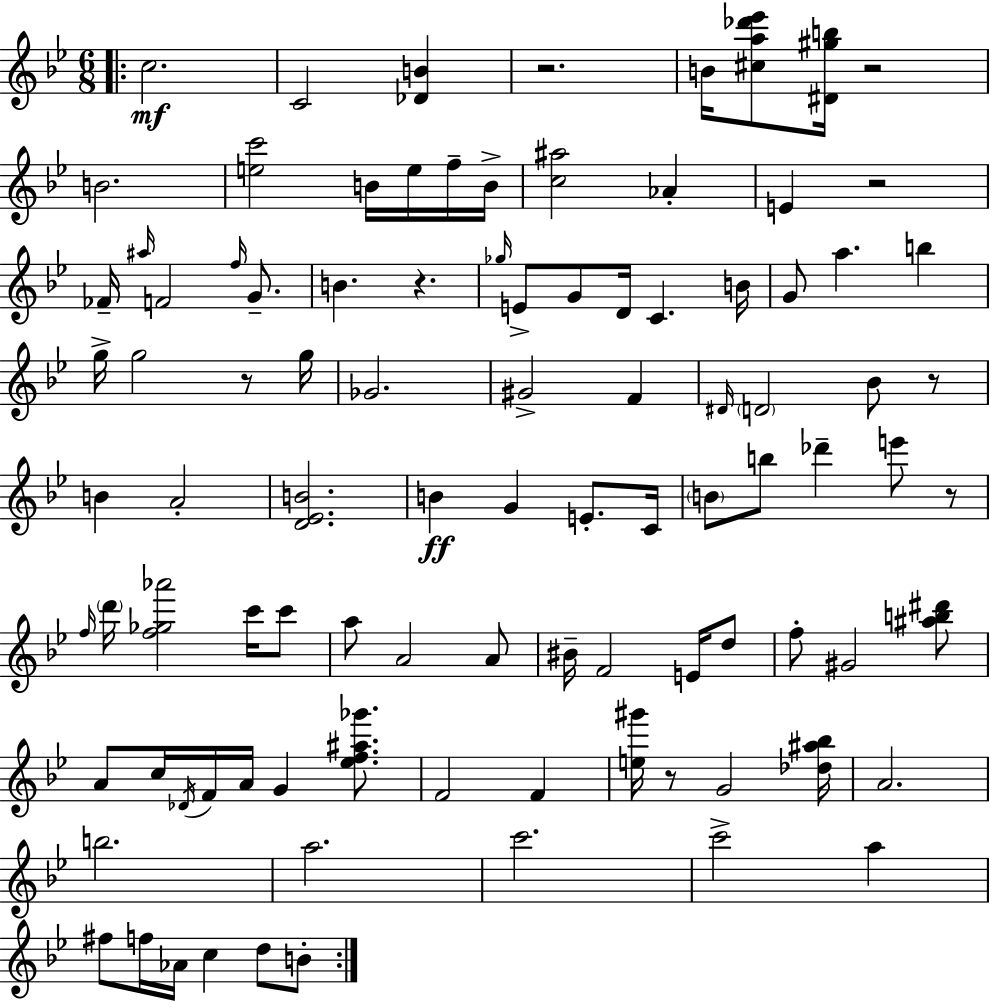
C5/h. C4/h [Db4,B4]/q R/h. B4/s [C#5,A5,Db6,Eb6]/e [D#4,G#5,B5]/s R/h B4/h. [E5,C6]/h B4/s E5/s F5/s B4/s [C5,A#5]/h Ab4/q E4/q R/h Fb4/s {A#5/s} F4/h {F5/s} G4/e. B4/q. R/q. {Gb5/s} E4/e G4/e D4/s C4/q. B4/s G4/e A5/q. B5/q G5/s G5/h R/e G5/s Gb4/h. G#4/h F4/q {D#4/s} D4/h Bb4/e R/e B4/q A4/h [D4,Eb4,B4]/h. B4/q G4/q E4/e. C4/s B4/e B5/e Db6/q E6/e R/e {F5/s} D6/s [F5,Gb5,Ab6]/h C6/s C6/e A5/e A4/h A4/e B#4/s F4/h E4/s D5/e F5/e G#4/h [A#5,B5,D#6]/e A4/e C5/s {Db4/s} F4/s A4/s G4/q [Eb5,F5,A#5,Gb6]/e. F4/h F4/q [E5,G#6]/s R/e G4/h [Db5,A#5,Bb5]/s A4/h. B5/h. A5/h. C6/h. C6/h A5/q F#5/e F5/s Ab4/s C5/q D5/e B4/e